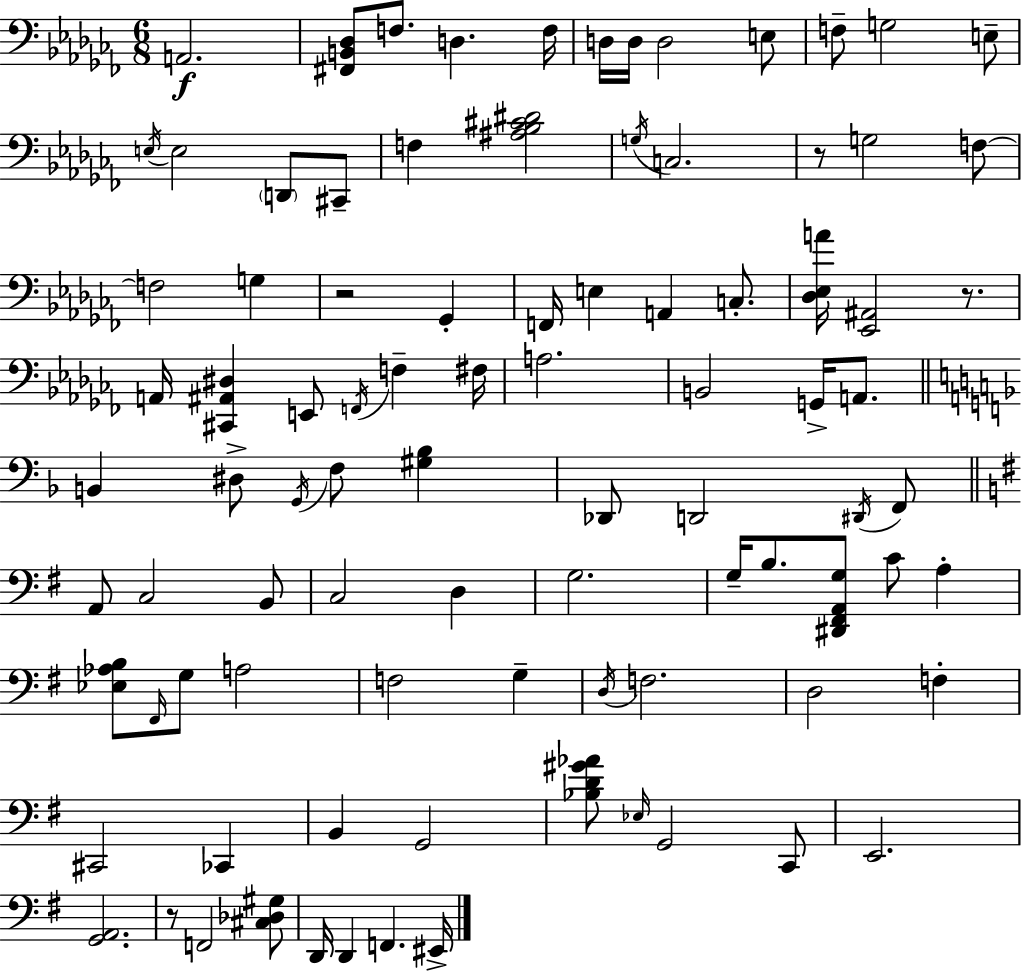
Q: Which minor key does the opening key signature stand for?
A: Ab minor